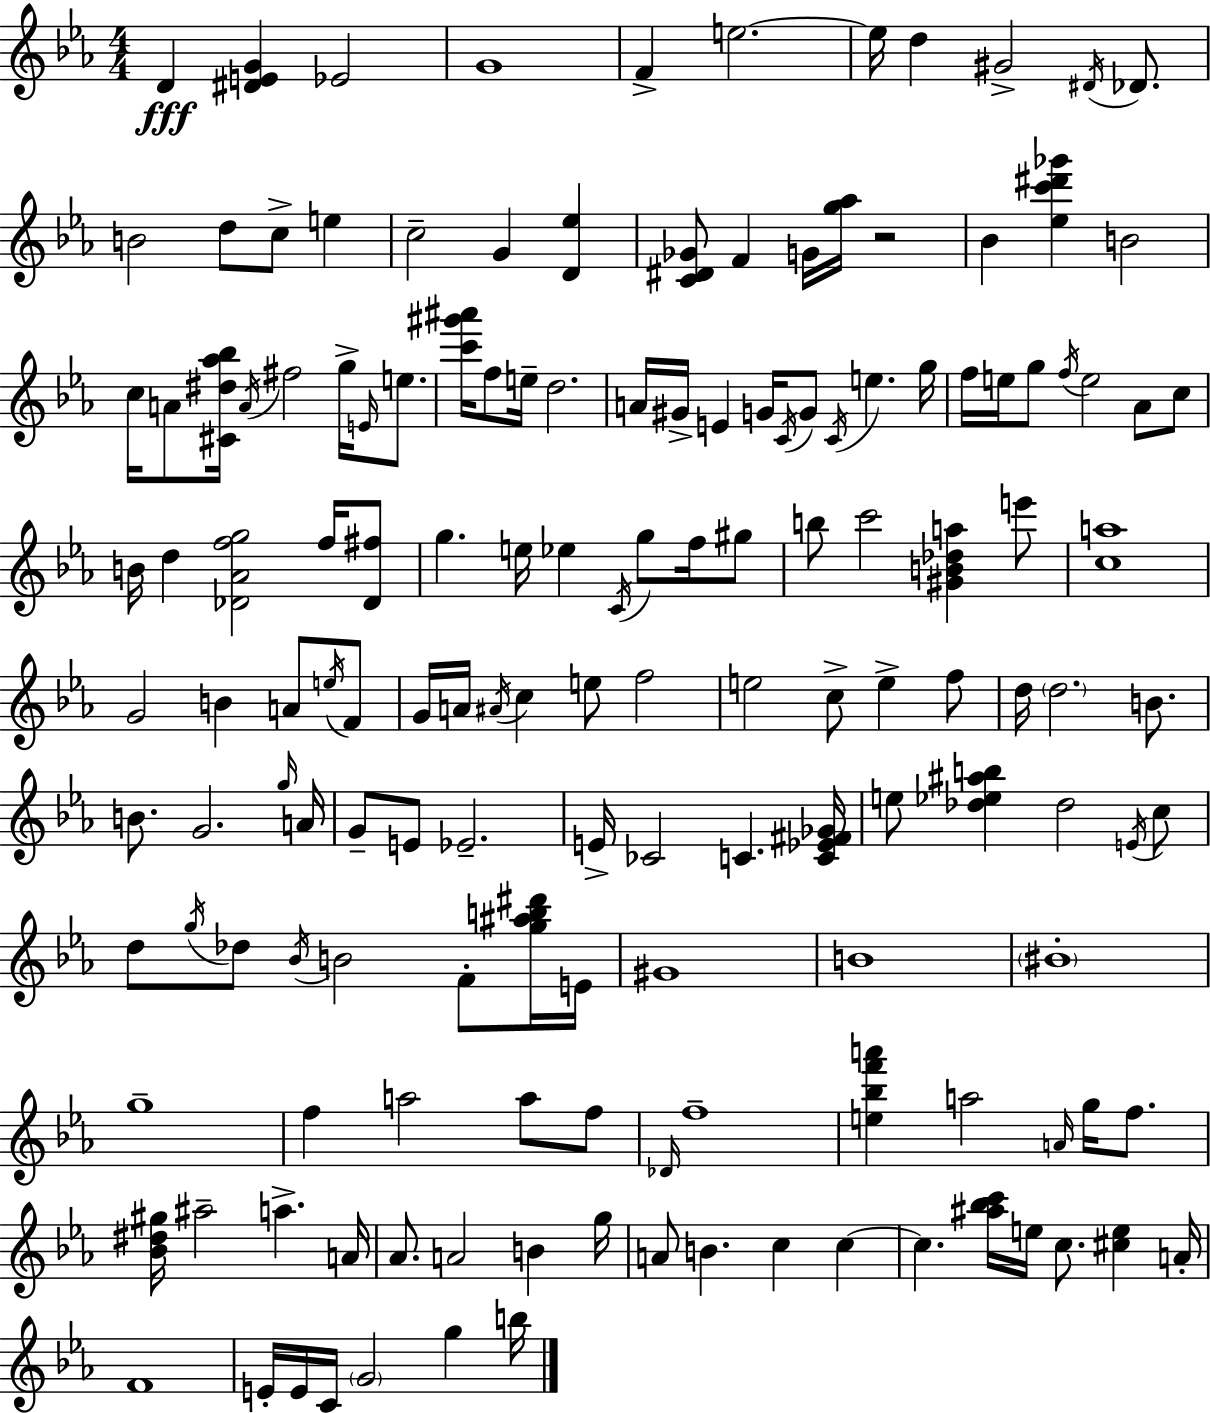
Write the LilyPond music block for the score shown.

{
  \clef treble
  \numericTimeSignature
  \time 4/4
  \key ees \major
  d'4\fff <dis' e' g'>4 ees'2 | g'1 | f'4-> e''2.~ | e''16 d''4 gis'2-> \acciaccatura { dis'16 } des'8. | \break b'2 d''8 c''8-> e''4 | c''2-- g'4 <d' ees''>4 | <c' dis' ges'>8 f'4 g'16 <g'' aes''>16 r2 | bes'4 <ees'' c''' dis''' ges'''>4 b'2 | \break c''16 a'8 <cis' dis'' aes'' bes''>16 \acciaccatura { a'16 } fis''2 g''16-> \grace { e'16 } e''8. | <c''' gis''' ais'''>16 f''8 e''16-- d''2. | a'16 gis'16-> e'4 g'16 \acciaccatura { c'16 } g'8 \acciaccatura { c'16 } e''4. g''16 | f''16 e''16 g''8 \acciaccatura { f''16 } e''2 aes'8 c''8 | \break b'16 d''4 <des' aes' f'' g''>2 f''16 <des' fis''>8 | g''4. e''16 ees''4 \acciaccatura { c'16 } g''8 f''16 gis''8 | b''8 c'''2 <gis' b' des'' a''>4 e'''8 | <c'' a''>1 | \break g'2 b'4 a'8 \acciaccatura { e''16 } f'8 | g'16 a'16 \acciaccatura { ais'16 } c''4 e''8 f''2 | e''2 c''8-> e''4-> f''8 | d''16 \parenthesize d''2. b'8. | \break b'8. g'2. \grace { g''16 } a'16 | g'8-- e'8 ees'2.-- | e'16-> ces'2 c'4. <c' ees' fis' ges'>16 | e''8 <des'' ees'' ais'' b''>4 des''2 \acciaccatura { e'16 } c''8 | \break d''8 \acciaccatura { g''16 } des''8 \acciaccatura { bes'16 } b'2 f'8-. <g'' ais'' b'' dis'''>16 e'16 | gis'1 | b'1 | \parenthesize bis'1-. | \break g''1-- | f''4 a''2 a''8 f''8 | \grace { des'16 } f''1-- | <e'' bes'' f''' a'''>4 a''2 \grace { a'16 } g''16 f''8. | \break <bes' dis'' gis''>16 ais''2-- a''4.-> a'16 | aes'8. a'2 b'4 g''16 | a'8 b'4. c''4 c''4~ | c''4. <ais'' bes'' c'''>16 e''16 c''8. <cis'' e''>4 a'16-. | \break f'1 | e'16-. e'16 c'16 \parenthesize g'2 g''4 b''16 | \bar "|."
}